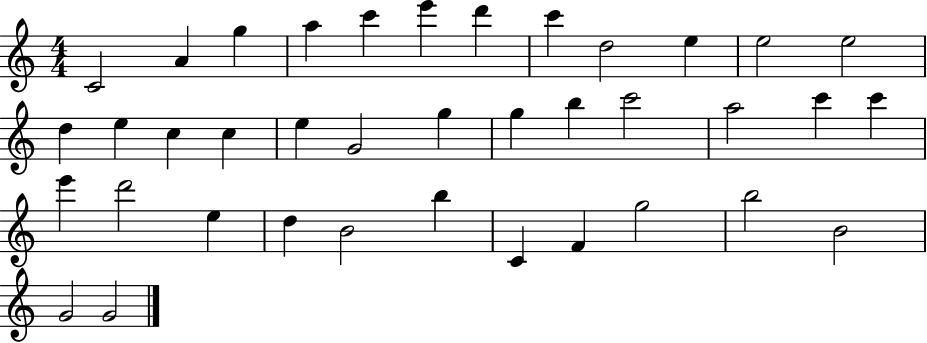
{
  \clef treble
  \numericTimeSignature
  \time 4/4
  \key c \major
  c'2 a'4 g''4 | a''4 c'''4 e'''4 d'''4 | c'''4 d''2 e''4 | e''2 e''2 | \break d''4 e''4 c''4 c''4 | e''4 g'2 g''4 | g''4 b''4 c'''2 | a''2 c'''4 c'''4 | \break e'''4 d'''2 e''4 | d''4 b'2 b''4 | c'4 f'4 g''2 | b''2 b'2 | \break g'2 g'2 | \bar "|."
}